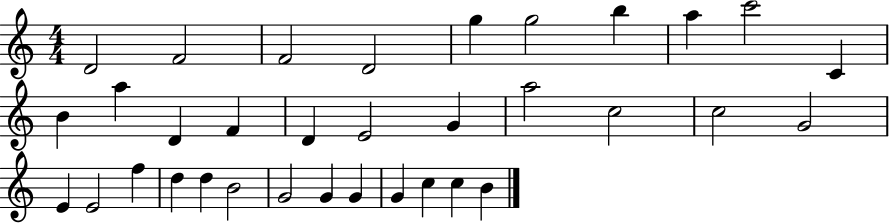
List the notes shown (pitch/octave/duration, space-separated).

D4/h F4/h F4/h D4/h G5/q G5/h B5/q A5/q C6/h C4/q B4/q A5/q D4/q F4/q D4/q E4/h G4/q A5/h C5/h C5/h G4/h E4/q E4/h F5/q D5/q D5/q B4/h G4/h G4/q G4/q G4/q C5/q C5/q B4/q